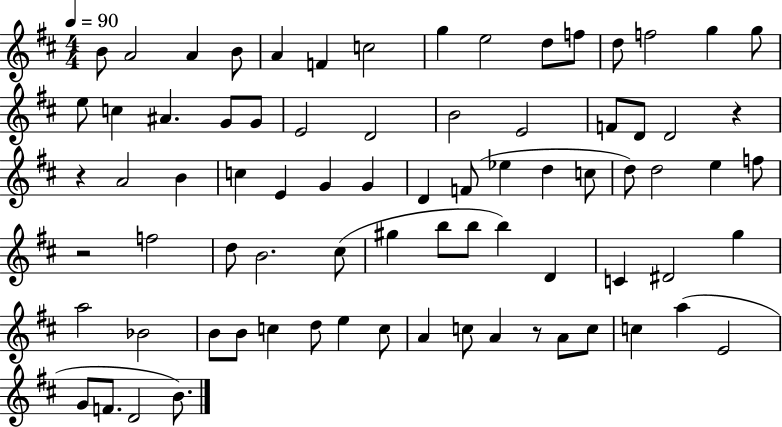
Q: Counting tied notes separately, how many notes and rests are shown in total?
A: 78